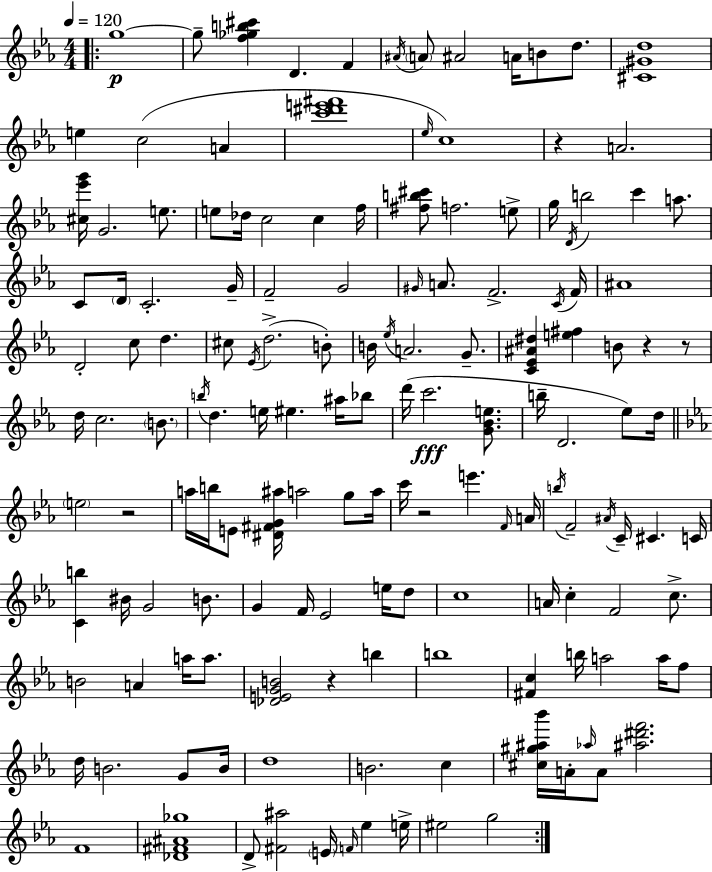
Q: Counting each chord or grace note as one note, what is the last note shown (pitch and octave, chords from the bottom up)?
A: G5